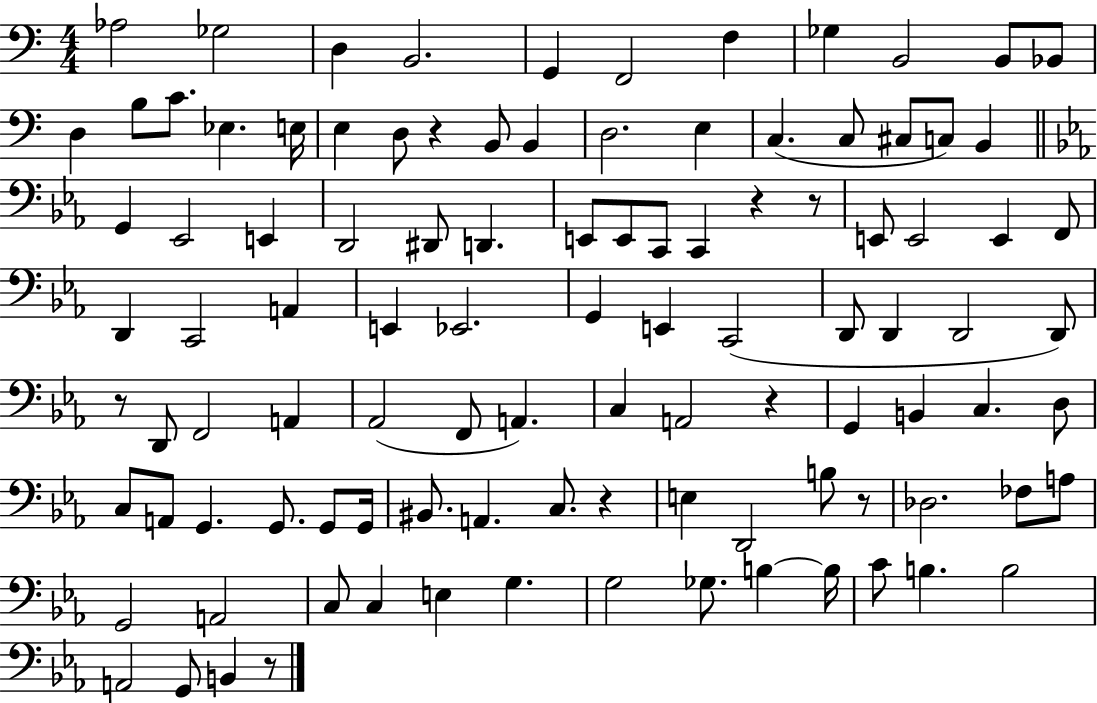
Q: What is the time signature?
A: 4/4